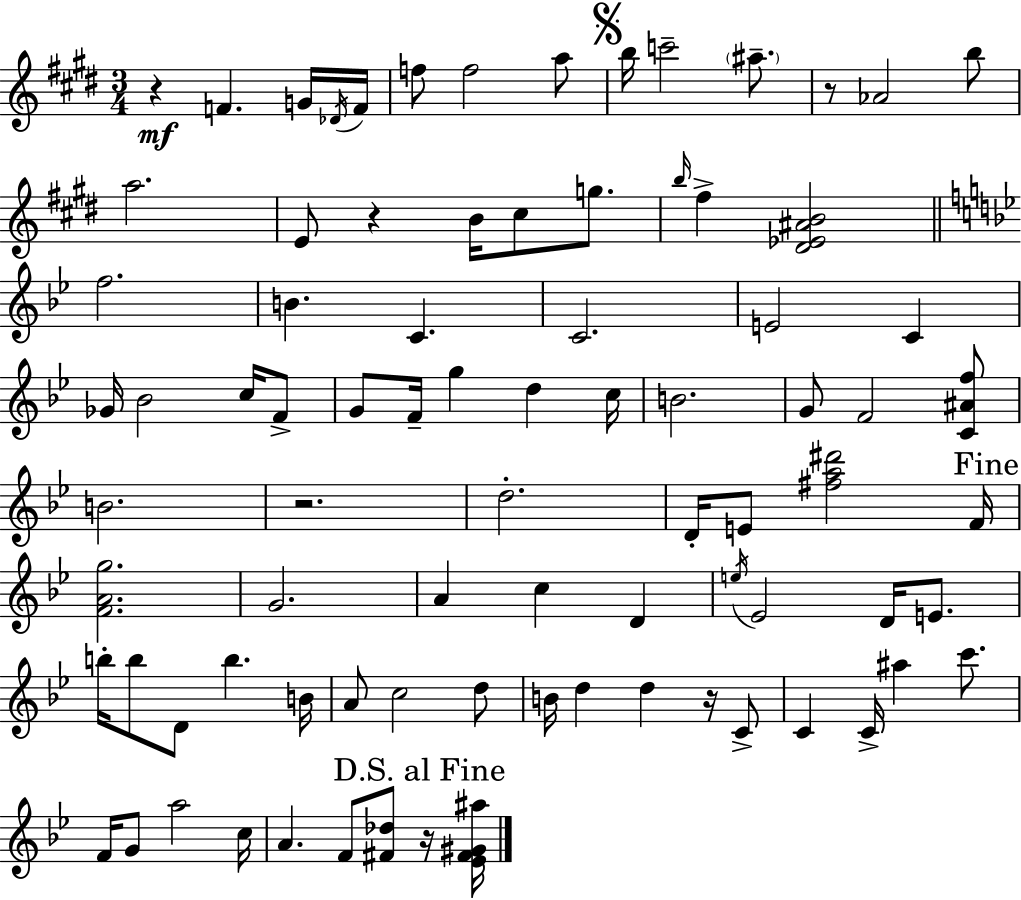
R/q F4/q. G4/s {Db4/s} F4/s F5/e F5/h A5/e B5/s C6/h A#5/e. R/e Ab4/h B5/e A5/h. E4/e R/q B4/s C#5/e G5/e. {B5/s} F#5/q [D#4,Eb4,A#4,B4]/h F5/h. B4/q. C4/q. C4/h. E4/h C4/q Gb4/s Bb4/h C5/s F4/e G4/e F4/s G5/q D5/q C5/s B4/h. G4/e F4/h [C4,A#4,F5]/e B4/h. R/h. D5/h. D4/s E4/e [F#5,A5,D#6]/h F4/s [F4,A4,G5]/h. G4/h. A4/q C5/q D4/q {E5/s} Eb4/h D4/s E4/e. B5/s B5/e D4/e B5/q. B4/s A4/e C5/h D5/e B4/s D5/q D5/q R/s C4/e C4/q C4/s A#5/q C6/e. F4/s G4/e A5/h C5/s A4/q. F4/e [F#4,Db5]/e R/s [Eb4,F#4,G#4,A#5]/s